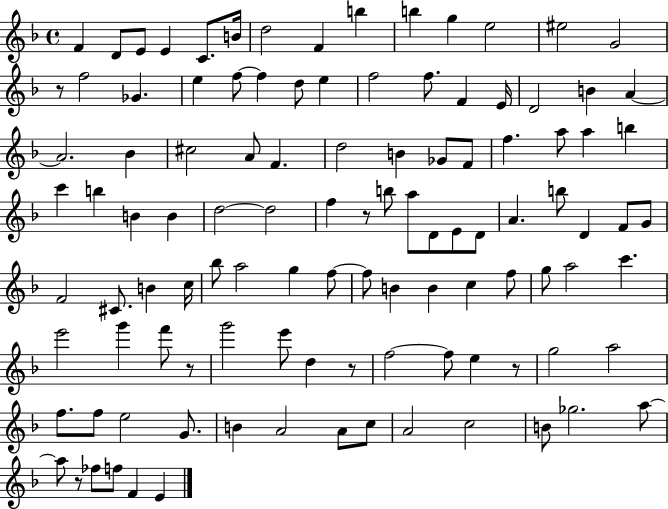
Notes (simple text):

F4/q D4/e E4/e E4/q C4/e. B4/s D5/h F4/q B5/q B5/q G5/q E5/h E#5/h G4/h R/e F5/h Gb4/q. E5/q F5/e F5/q D5/e E5/q F5/h F5/e. F4/q E4/s D4/h B4/q A4/q A4/h. Bb4/q C#5/h A4/e F4/q. D5/h B4/q Gb4/e F4/e F5/q. A5/e A5/q B5/q C6/q B5/q B4/q B4/q D5/h D5/h F5/q R/e B5/e A5/e D4/e E4/e D4/e A4/q. B5/e D4/q F4/e G4/e F4/h C#4/e. B4/q C5/s Bb5/e A5/h G5/q F5/e F5/e B4/q B4/q C5/q F5/e G5/e A5/h C6/q. E6/h G6/q F6/e R/e G6/h E6/e D5/q R/e F5/h F5/e E5/q R/e G5/h A5/h F5/e. F5/e E5/h G4/e. B4/q A4/h A4/e C5/e A4/h C5/h B4/e Gb5/h. A5/e A5/e R/e Fb5/e F5/e F4/q E4/q